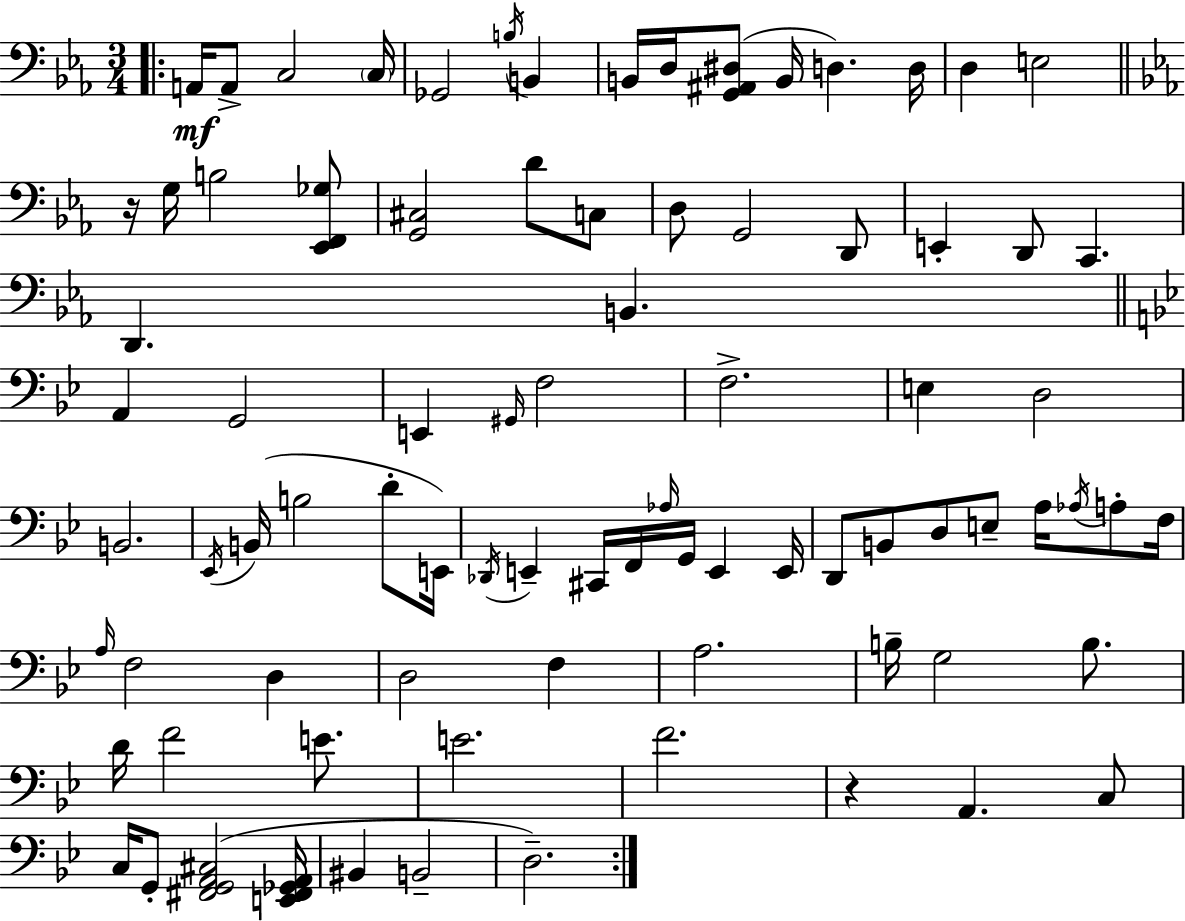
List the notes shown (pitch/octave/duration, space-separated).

A2/s A2/e C3/h C3/s Gb2/h {B3/s} B2/q B2/s D3/s [G2,A#2,D#3]/e B2/s D3/q. D3/s D3/q E3/h R/s G3/s B3/h [Eb2,F2,Gb3]/e [G2,C#3]/h D4/e C3/e D3/e G2/h D2/e E2/q D2/e C2/q. D2/q. B2/q. A2/q G2/h E2/q {G#2/s} F3/h F3/h. E3/q D3/h B2/h. {Eb2/s} B2/s B3/h D4/e E2/s {Db2/s} E2/q C#2/s F2/s {Ab3/s} G2/s E2/q E2/s D2/e B2/e D3/e E3/e A3/s {Ab3/s} A3/e F3/s {A3/s} F3/h D3/q D3/h F3/q A3/h. B3/s G3/h B3/e. D4/s F4/h E4/e. E4/h. F4/h. R/q A2/q. C3/e C3/s G2/e [F#2,G2,A2,C#3]/h [E2,F#2,Gb2,A2]/s B#2/q B2/h D3/h.